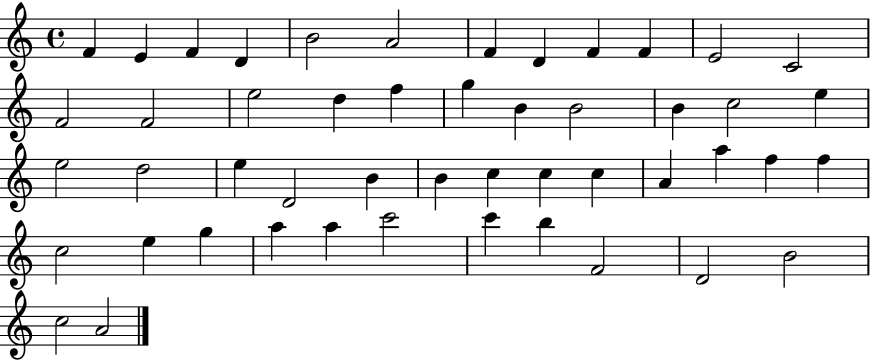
F4/q E4/q F4/q D4/q B4/h A4/h F4/q D4/q F4/q F4/q E4/h C4/h F4/h F4/h E5/h D5/q F5/q G5/q B4/q B4/h B4/q C5/h E5/q E5/h D5/h E5/q D4/h B4/q B4/q C5/q C5/q C5/q A4/q A5/q F5/q F5/q C5/h E5/q G5/q A5/q A5/q C6/h C6/q B5/q F4/h D4/h B4/h C5/h A4/h